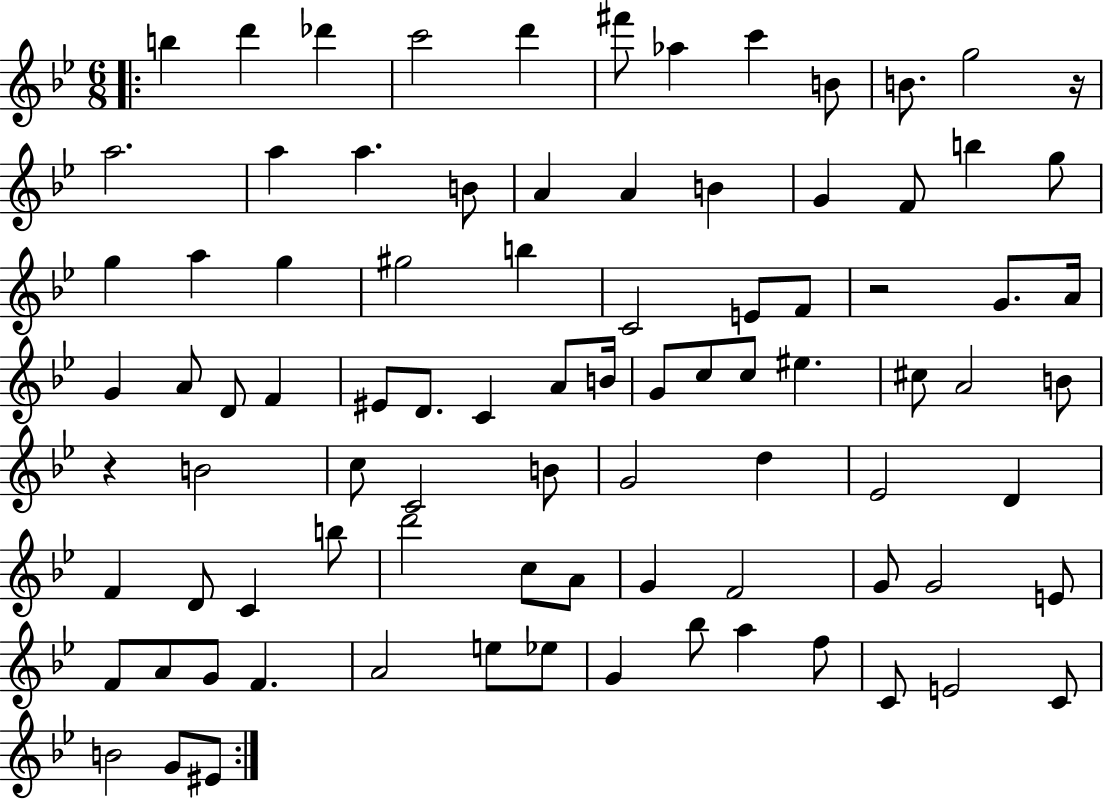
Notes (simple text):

B5/q D6/q Db6/q C6/h D6/q F#6/e Ab5/q C6/q B4/e B4/e. G5/h R/s A5/h. A5/q A5/q. B4/e A4/q A4/q B4/q G4/q F4/e B5/q G5/e G5/q A5/q G5/q G#5/h B5/q C4/h E4/e F4/e R/h G4/e. A4/s G4/q A4/e D4/e F4/q E#4/e D4/e. C4/q A4/e B4/s G4/e C5/e C5/e E#5/q. C#5/e A4/h B4/e R/q B4/h C5/e C4/h B4/e G4/h D5/q Eb4/h D4/q F4/q D4/e C4/q B5/e D6/h C5/e A4/e G4/q F4/h G4/e G4/h E4/e F4/e A4/e G4/e F4/q. A4/h E5/e Eb5/e G4/q Bb5/e A5/q F5/e C4/e E4/h C4/e B4/h G4/e E#4/e